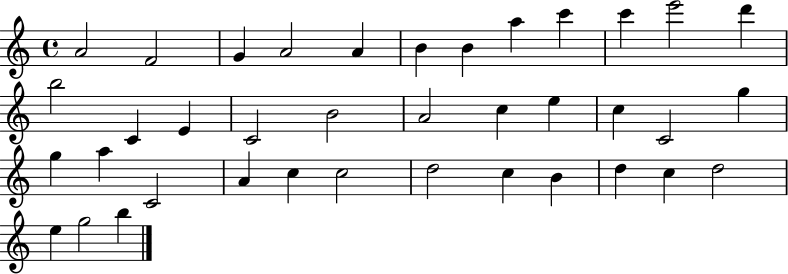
A4/h F4/h G4/q A4/h A4/q B4/q B4/q A5/q C6/q C6/q E6/h D6/q B5/h C4/q E4/q C4/h B4/h A4/h C5/q E5/q C5/q C4/h G5/q G5/q A5/q C4/h A4/q C5/q C5/h D5/h C5/q B4/q D5/q C5/q D5/h E5/q G5/h B5/q